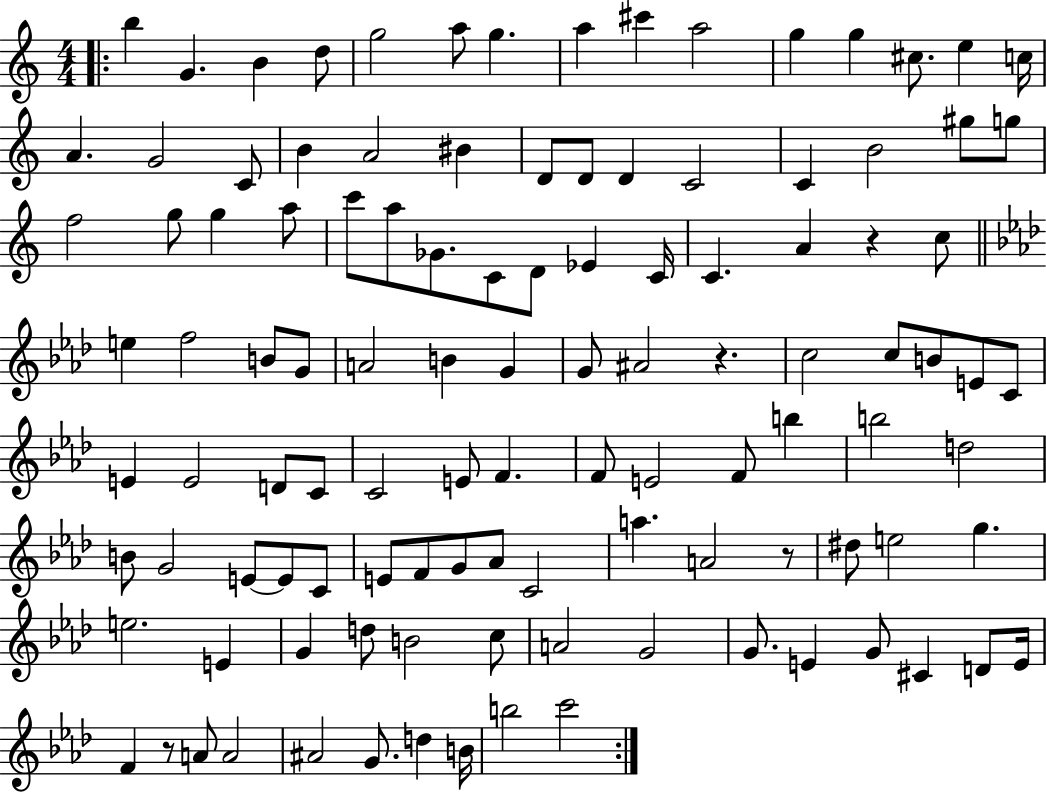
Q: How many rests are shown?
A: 4